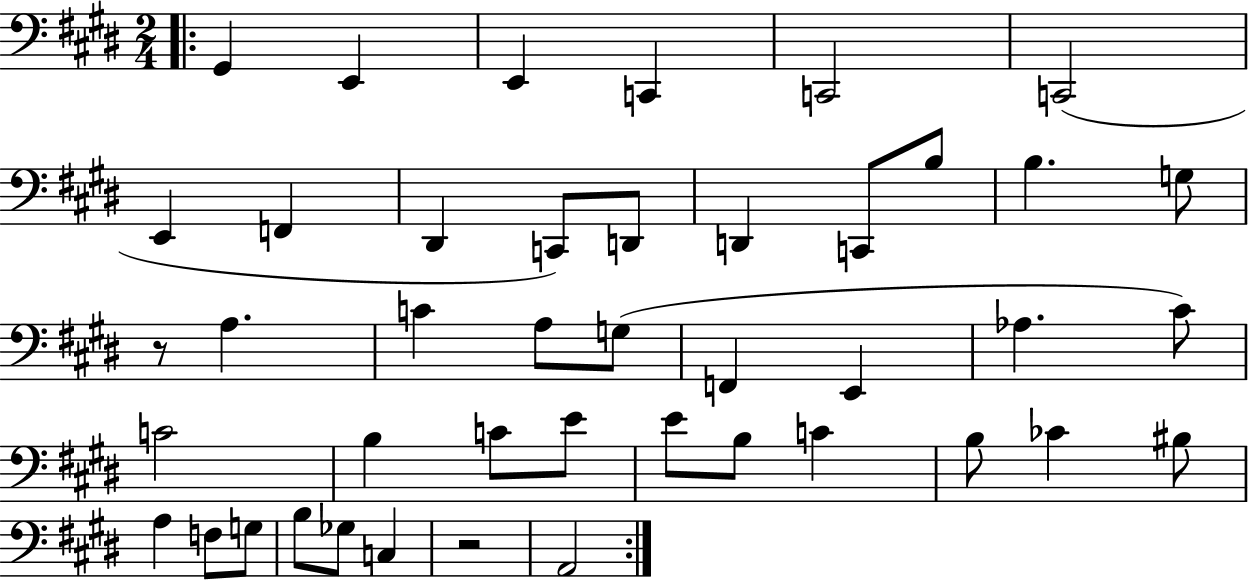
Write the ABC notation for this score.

X:1
T:
M:2/4
L:1/8
K:E clef=bass
|: G,,2 E,,2 | E,,2 =C,,2 | =C,,4 | (=C,,4 |
E,,2 =F,,2 | D,,2 =C,,) =D,, | =D,,2 =C,, B, | B,3 =G, |
z A,3 | =C2 A, (=G, | =F,,2 E,,2 | _A,3 C) |
=C4 | B,2 =C E | E B, =C2 | B, _C2 ^B, |
A,2 =F, =G, | B, _G, =C,2 | z4 | A,,4 :|